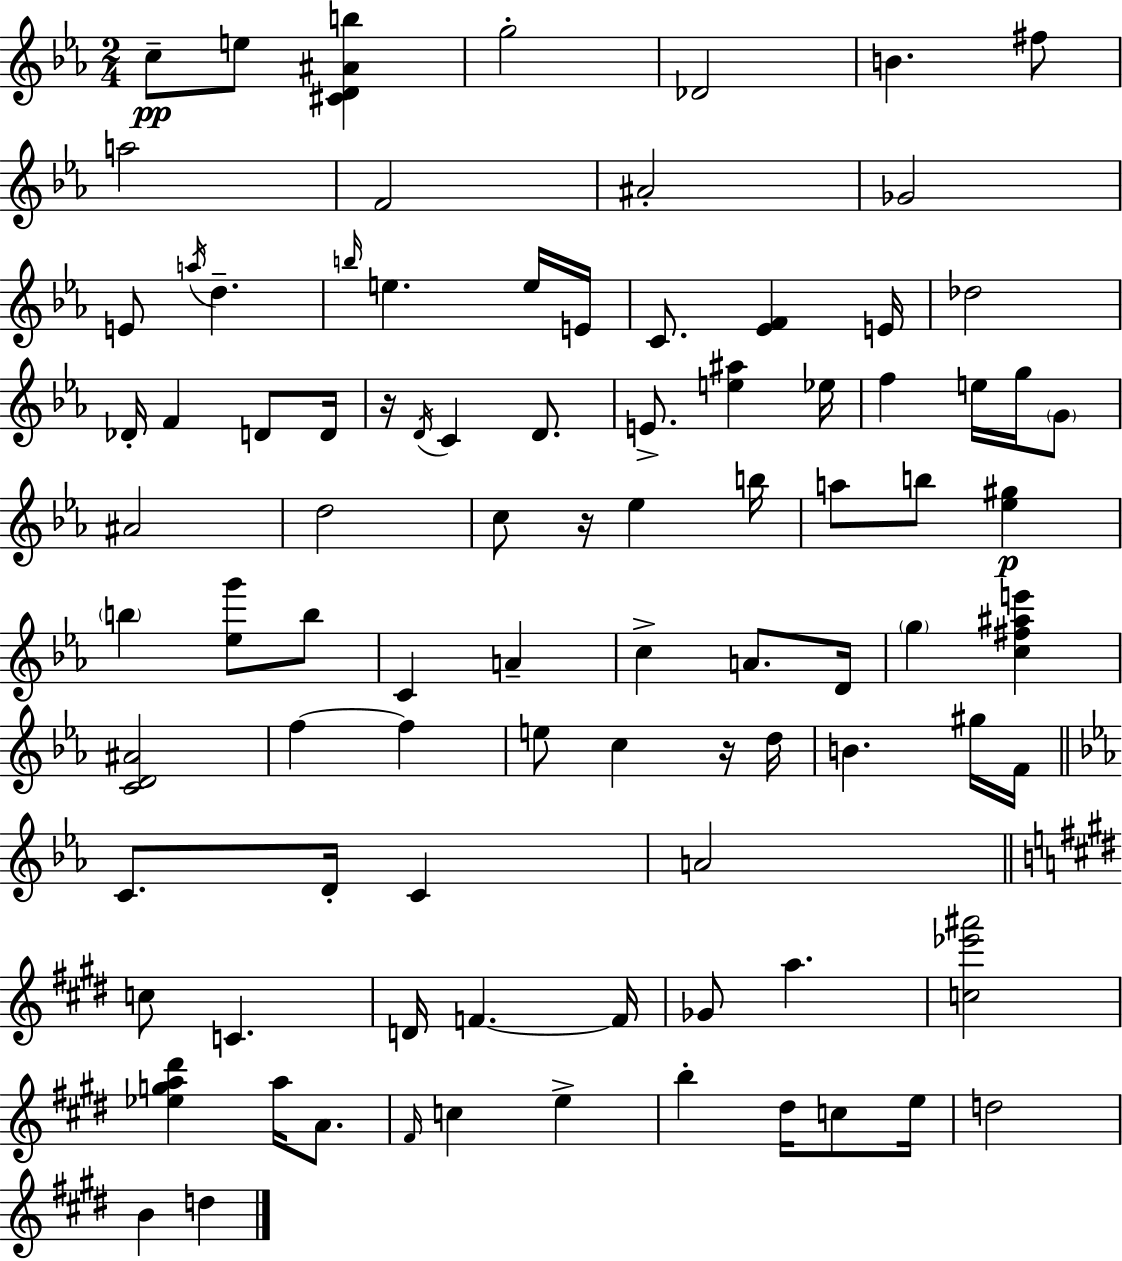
X:1
T:
M:2/4
L:1/8
K:Eb
!pp!!tenuto!c =e [^CD^A=b]2 | .g4 | _D4 | =B3 ^f |
=a4 | F4 | .^A4 | _G4 |
=E {/=a/2} !tenuto!d3 | {=b/2} =e3 =e/2 =E/2 | C3/2 [EF]2 =E/2 | _d4 |
._D/2 F2 =D =D/2 | z/2 {/D/2} C2 D3/2 | !accent!=E3/2 [=e^a]2 _e/2 | f2 =e/2 g/2 G |
^A4 | d4 | c z/2 e2 =b/2 | =a =b !p![e^g]2 |
=b2 [eg'] =b | C2 !tenuto!=A2 | !accent!c2 =A3/2 D/2 | g2 [c^f^a=e']2 |
[CD^A]4 | f2- f2 | =e c2 z/2 d/2 | =B3 ^g/2 F/2 ||
K:Eb
C3/2 .D/2 C2 | =A4 ||
K:E
=c =C3 | =D/2 =F3- =F/2 | _G a3 | [=c_e'^a']4 |
[_e=gad']2 a/2 A3/2 | {F/2} =c2 !accent!e2 | .b2 d/2 =c e/2 | =d4 |
B2 =d2 |]